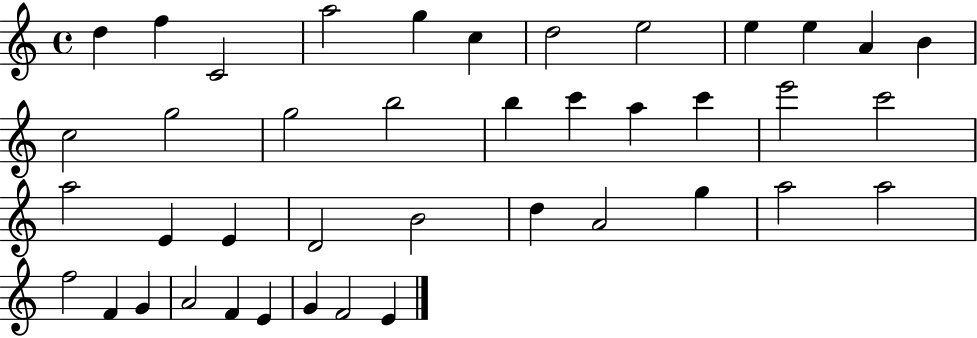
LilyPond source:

{
  \clef treble
  \time 4/4
  \defaultTimeSignature
  \key c \major
  d''4 f''4 c'2 | a''2 g''4 c''4 | d''2 e''2 | e''4 e''4 a'4 b'4 | \break c''2 g''2 | g''2 b''2 | b''4 c'''4 a''4 c'''4 | e'''2 c'''2 | \break a''2 e'4 e'4 | d'2 b'2 | d''4 a'2 g''4 | a''2 a''2 | \break f''2 f'4 g'4 | a'2 f'4 e'4 | g'4 f'2 e'4 | \bar "|."
}